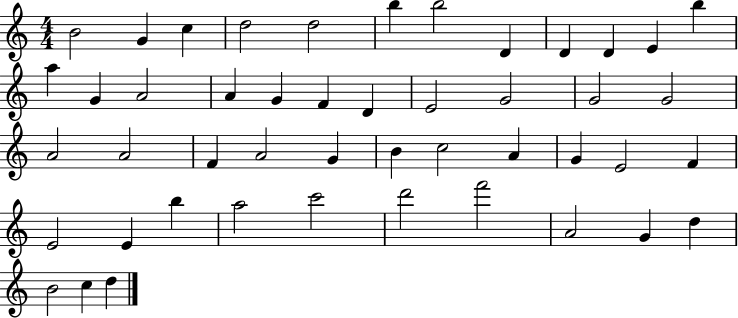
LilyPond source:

{
  \clef treble
  \numericTimeSignature
  \time 4/4
  \key c \major
  b'2 g'4 c''4 | d''2 d''2 | b''4 b''2 d'4 | d'4 d'4 e'4 b''4 | \break a''4 g'4 a'2 | a'4 g'4 f'4 d'4 | e'2 g'2 | g'2 g'2 | \break a'2 a'2 | f'4 a'2 g'4 | b'4 c''2 a'4 | g'4 e'2 f'4 | \break e'2 e'4 b''4 | a''2 c'''2 | d'''2 f'''2 | a'2 g'4 d''4 | \break b'2 c''4 d''4 | \bar "|."
}